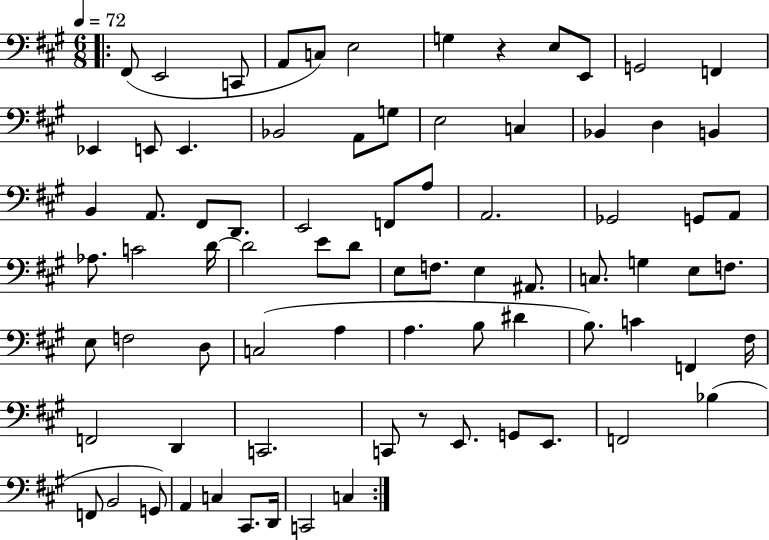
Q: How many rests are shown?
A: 2